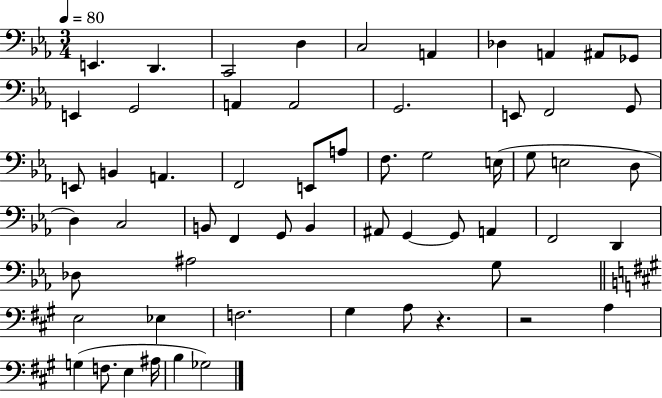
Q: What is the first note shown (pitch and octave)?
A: E2